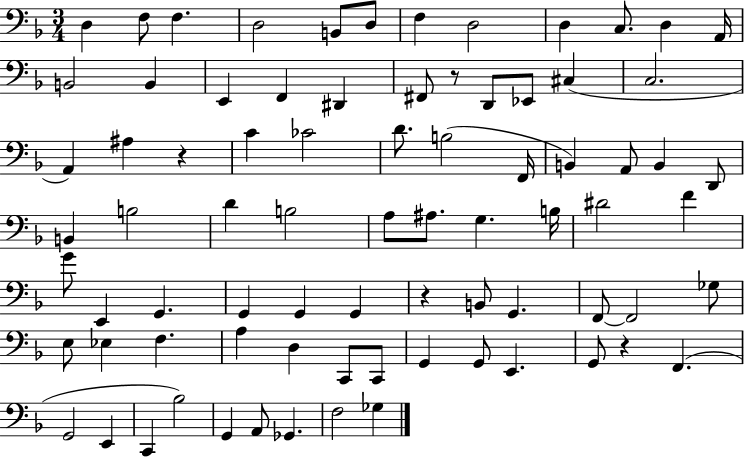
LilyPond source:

{
  \clef bass
  \numericTimeSignature
  \time 3/4
  \key f \major
  d4 f8 f4. | d2 b,8 d8 | f4 d2 | d4 c8. d4 a,16 | \break b,2 b,4 | e,4 f,4 dis,4 | fis,8 r8 d,8 ees,8 cis4( | c2. | \break a,4) ais4 r4 | c'4 ces'2 | d'8. b2( f,16 | b,4) a,8 b,4 d,8 | \break b,4 b2 | d'4 b2 | a8 ais8. g4. b16 | dis'2 f'4 | \break g'8 e,4 g,4. | g,4 g,4 g,4 | r4 b,8 g,4. | f,8~ f,2 ges8 | \break e8 ees4 f4. | a4 d4 c,8 c,8 | g,4 g,8 e,4. | g,8 r4 f,4.( | \break g,2 e,4 | c,4 bes2) | g,4 a,8 ges,4. | f2 ges4 | \break \bar "|."
}